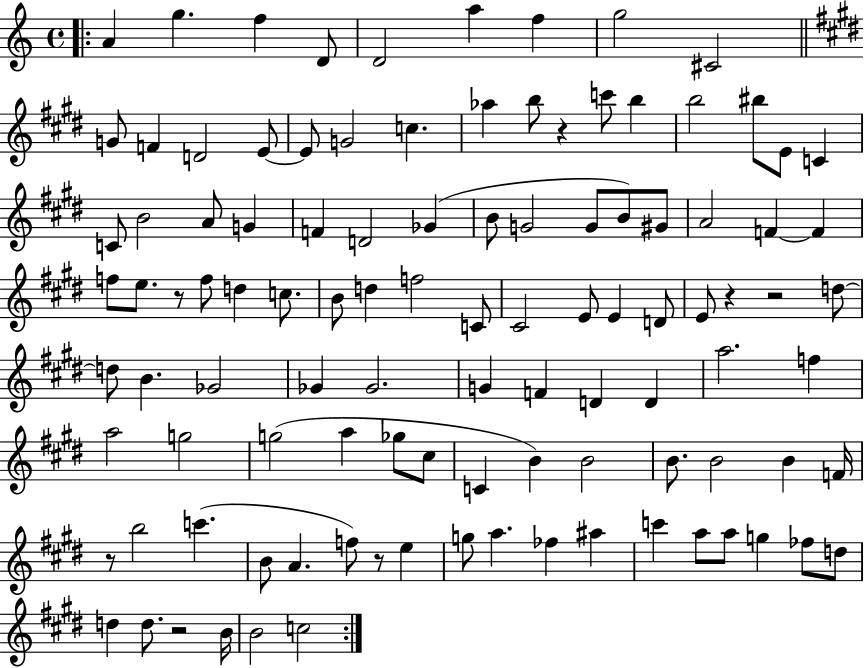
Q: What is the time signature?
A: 4/4